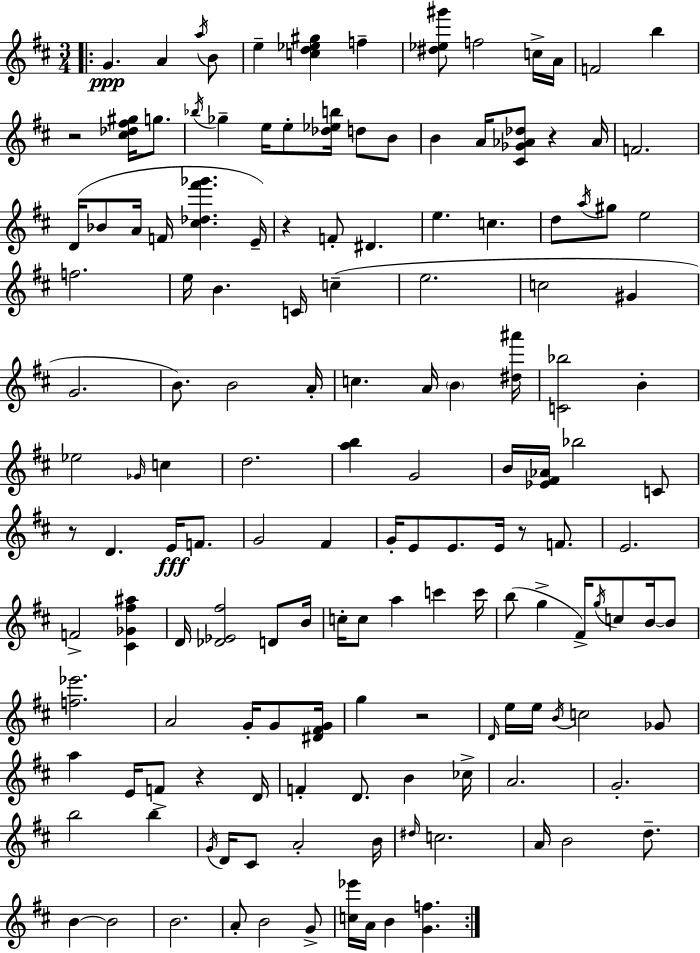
{
  \clef treble
  \numericTimeSignature
  \time 3/4
  \key d \major
  \repeat volta 2 { \bar ".|:" g'4.\ppp a'4 \acciaccatura { a''16 } b'8 | e''4-- <c'' d'' ees'' gis''>4 f''4-- | <dis'' ees'' gis'''>8 f''2 c''16-> a'16 | f'2 b''4 | \break r2 <cis'' des'' fis'' gis''>16 g''8. | \acciaccatura { bes''16 } ges''4-- e''16 e''8-. <des'' ees'' b''>16 d''8 b'8 | b'4 a'16 <cis' ges' aes' des''>8 r4 aes'16 | f'2. | \break d'16( bes'8 a'16 f'16 <cis'' des'' fis''' ges'''>4. e'16--) | r4 f'8-. dis'4. | e''4. c''4. | d''8 \acciaccatura { a''16 } gis''8 e''2 | \break f''2. | e''16 b'4. c'16 c''4--( | e''2. | c''2 gis'4 | \break g'2. | b'8.) b'2 a'16-. | c''4. a'16 \parenthesize b'4 <dis'' ais'''>16 | <c' bes''>2 b'4-. | \break ees''2 \grace { ges'16 } c''4 | d''2. | <a'' b''>4 g'2 | b'16 <ees' fis' aes'>16 bes''2 c'8 | \break r8 d'4. e'16\fff f'8. | g'2 fis'4 | g'16-. e'8 e'8. e'16 r8 f'8. | e'2. | \break f'2-> <cis' ges' fis'' ais''>4 | d'16 <des' ees' fis''>2 d'8 b'16 | c''16-. c''8 a''4 c'''4 c'''16 | b''8( g''4-> fis'16->) \acciaccatura { g''16 } c''8 b'16~ b'8 | \break <f'' ees'''>2. | a'2 g'16-. g'8 <dis' fis' g'>16 | g''4 r2 | \grace { d'16 } e''16 e''16 \acciaccatura { b'16 } c''2 ges'8 | \break a''4 e'16 f'8-> r4 d'16 | f'4-. d'8. b'4 ces''16-> | a'2. | g'2.-. | \break b''2 b''4 | \acciaccatura { g'16 } d'16 cis'8 a'2-. b'16 | \grace { dis''16 } c''2. | a'16 b'2 d''8.-- | \break b'4~ b'2 | b'2. | a'8-. b'2 g'8-> | <c'' ees'''>16 a'16 b'4 <g' f''>4. | \break }
}